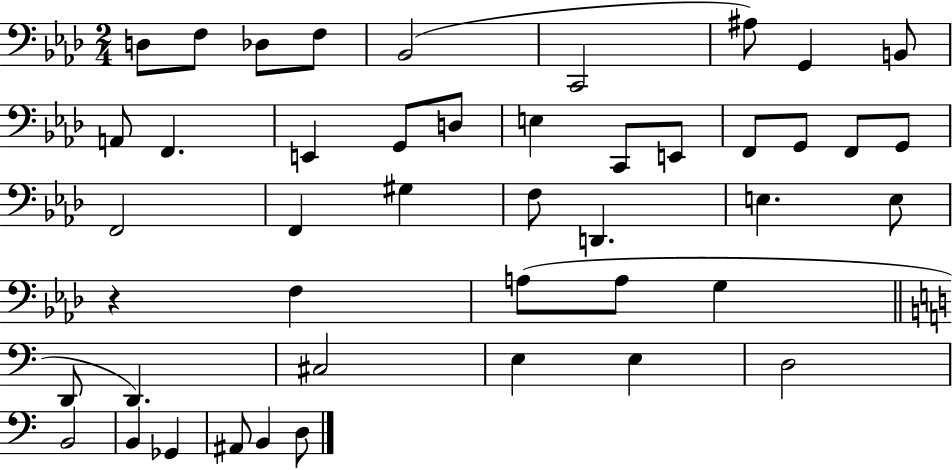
{
  \clef bass
  \numericTimeSignature
  \time 2/4
  \key aes \major
  d8 f8 des8 f8 | bes,2( | c,2 | ais8) g,4 b,8 | \break a,8 f,4. | e,4 g,8 d8 | e4 c,8 e,8 | f,8 g,8 f,8 g,8 | \break f,2 | f,4 gis4 | f8 d,4. | e4. e8 | \break r4 f4 | a8( a8 g4 | \bar "||" \break \key a \minor d,8 d,4.) | cis2 | e4 e4 | d2 | \break b,2 | b,4 ges,4 | ais,8 b,4 d8 | \bar "|."
}